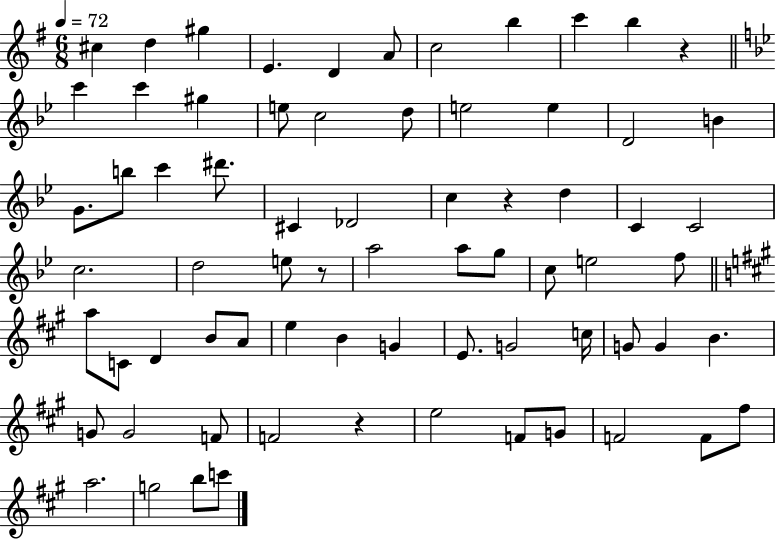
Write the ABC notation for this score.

X:1
T:
M:6/8
L:1/8
Q:1/4=72
K:G
^c2 d2 ^g2 | E3 D2 A | c4 b2 | c'2 b2 z2 ||
K:Gm
c'2 c'2 ^g2 | =e c4 d | =e4 =e2 | D4 =B2 |
G3/2 =b c'2 ^d'3/2 | ^C2 _D4 | c2 z2 d2 | C2 C4 |
c6 | d4 =e z | a4 a g | c =e4 f ||
K:A
a =C D2 B A | e2 B2 =G2 | E3/2 =G4 =c/2 | =G =G2 B3 |
=G =G4 =F | =F4 z2 | e4 =F =G | =F4 =F ^f |
a6 | =g4 b =c' |]